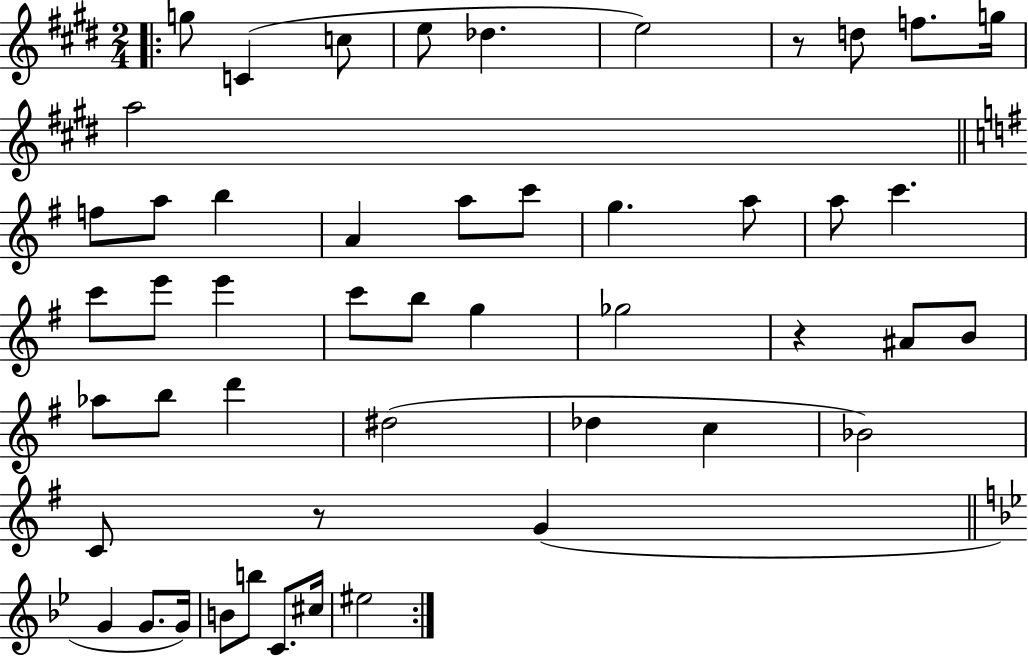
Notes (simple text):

G5/e C4/q C5/e E5/e Db5/q. E5/h R/e D5/e F5/e. G5/s A5/h F5/e A5/e B5/q A4/q A5/e C6/e G5/q. A5/e A5/e C6/q. C6/e E6/e E6/q C6/e B5/e G5/q Gb5/h R/q A#4/e B4/e Ab5/e B5/e D6/q D#5/h Db5/q C5/q Bb4/h C4/e R/e G4/q G4/q G4/e. G4/s B4/e B5/e C4/e. C#5/s E#5/h